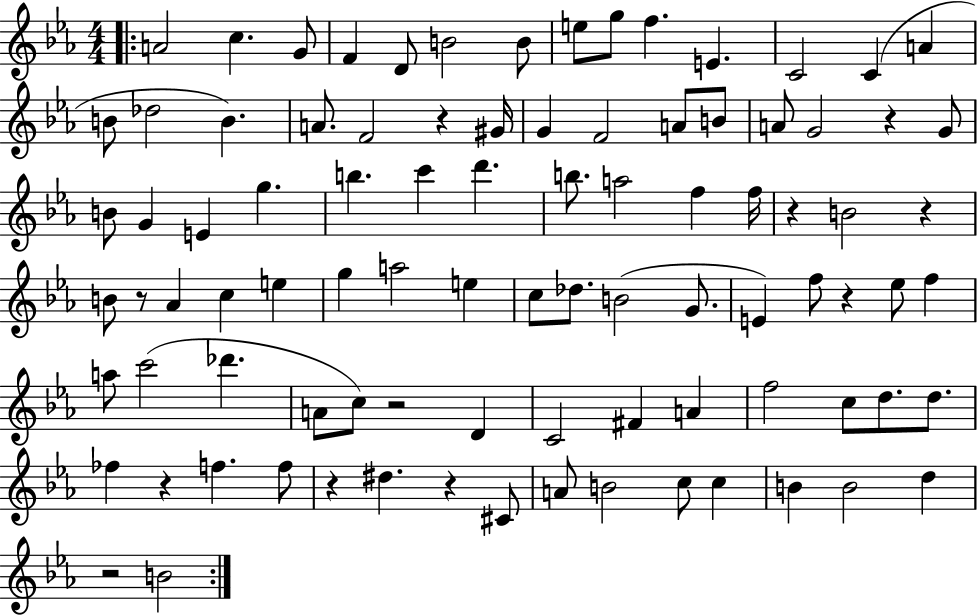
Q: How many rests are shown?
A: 11